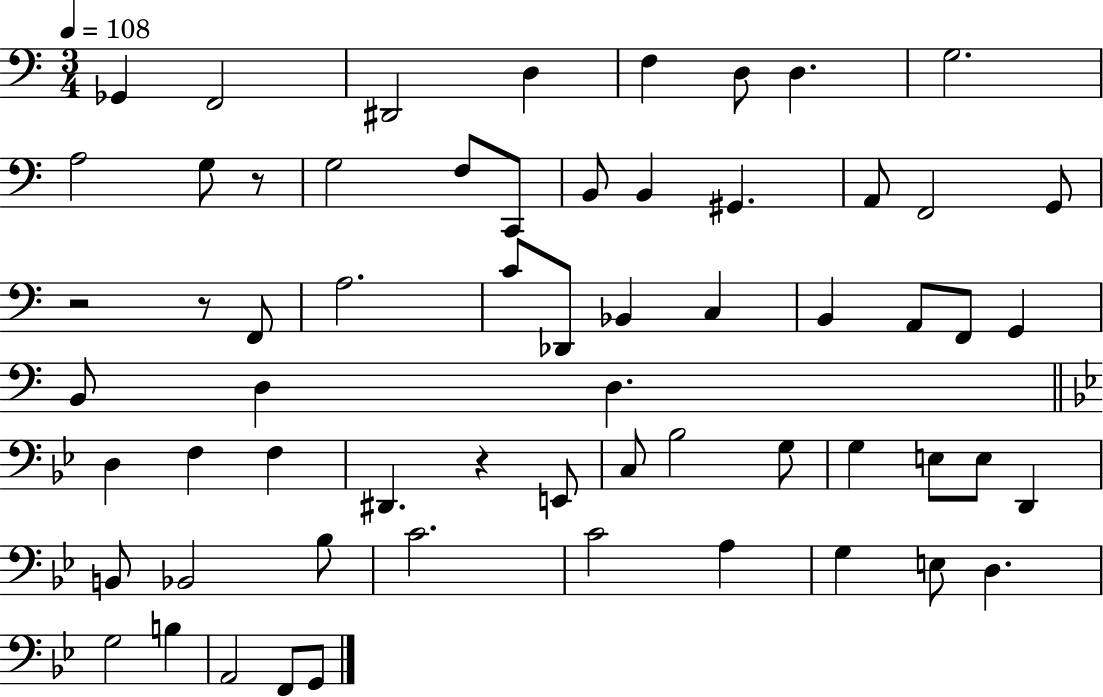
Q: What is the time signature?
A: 3/4